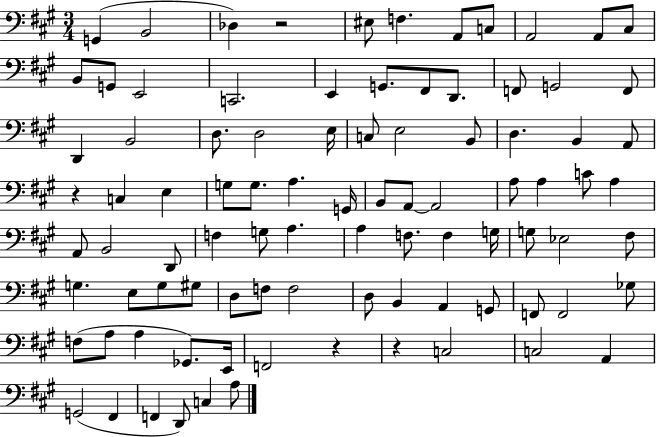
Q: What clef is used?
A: bass